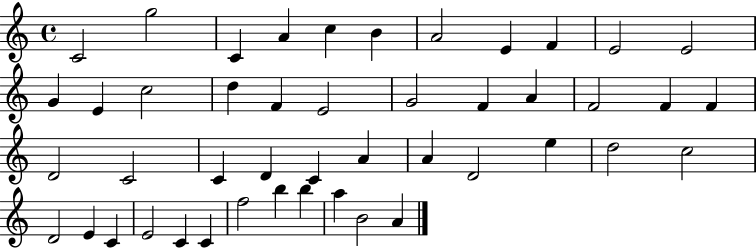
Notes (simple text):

C4/h G5/h C4/q A4/q C5/q B4/q A4/h E4/q F4/q E4/h E4/h G4/q E4/q C5/h D5/q F4/q E4/h G4/h F4/q A4/q F4/h F4/q F4/q D4/h C4/h C4/q D4/q C4/q A4/q A4/q D4/h E5/q D5/h C5/h D4/h E4/q C4/q E4/h C4/q C4/q F5/h B5/q B5/q A5/q B4/h A4/q